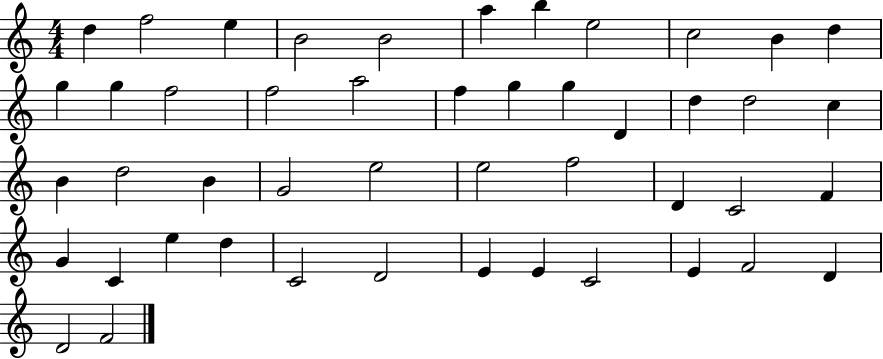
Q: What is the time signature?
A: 4/4